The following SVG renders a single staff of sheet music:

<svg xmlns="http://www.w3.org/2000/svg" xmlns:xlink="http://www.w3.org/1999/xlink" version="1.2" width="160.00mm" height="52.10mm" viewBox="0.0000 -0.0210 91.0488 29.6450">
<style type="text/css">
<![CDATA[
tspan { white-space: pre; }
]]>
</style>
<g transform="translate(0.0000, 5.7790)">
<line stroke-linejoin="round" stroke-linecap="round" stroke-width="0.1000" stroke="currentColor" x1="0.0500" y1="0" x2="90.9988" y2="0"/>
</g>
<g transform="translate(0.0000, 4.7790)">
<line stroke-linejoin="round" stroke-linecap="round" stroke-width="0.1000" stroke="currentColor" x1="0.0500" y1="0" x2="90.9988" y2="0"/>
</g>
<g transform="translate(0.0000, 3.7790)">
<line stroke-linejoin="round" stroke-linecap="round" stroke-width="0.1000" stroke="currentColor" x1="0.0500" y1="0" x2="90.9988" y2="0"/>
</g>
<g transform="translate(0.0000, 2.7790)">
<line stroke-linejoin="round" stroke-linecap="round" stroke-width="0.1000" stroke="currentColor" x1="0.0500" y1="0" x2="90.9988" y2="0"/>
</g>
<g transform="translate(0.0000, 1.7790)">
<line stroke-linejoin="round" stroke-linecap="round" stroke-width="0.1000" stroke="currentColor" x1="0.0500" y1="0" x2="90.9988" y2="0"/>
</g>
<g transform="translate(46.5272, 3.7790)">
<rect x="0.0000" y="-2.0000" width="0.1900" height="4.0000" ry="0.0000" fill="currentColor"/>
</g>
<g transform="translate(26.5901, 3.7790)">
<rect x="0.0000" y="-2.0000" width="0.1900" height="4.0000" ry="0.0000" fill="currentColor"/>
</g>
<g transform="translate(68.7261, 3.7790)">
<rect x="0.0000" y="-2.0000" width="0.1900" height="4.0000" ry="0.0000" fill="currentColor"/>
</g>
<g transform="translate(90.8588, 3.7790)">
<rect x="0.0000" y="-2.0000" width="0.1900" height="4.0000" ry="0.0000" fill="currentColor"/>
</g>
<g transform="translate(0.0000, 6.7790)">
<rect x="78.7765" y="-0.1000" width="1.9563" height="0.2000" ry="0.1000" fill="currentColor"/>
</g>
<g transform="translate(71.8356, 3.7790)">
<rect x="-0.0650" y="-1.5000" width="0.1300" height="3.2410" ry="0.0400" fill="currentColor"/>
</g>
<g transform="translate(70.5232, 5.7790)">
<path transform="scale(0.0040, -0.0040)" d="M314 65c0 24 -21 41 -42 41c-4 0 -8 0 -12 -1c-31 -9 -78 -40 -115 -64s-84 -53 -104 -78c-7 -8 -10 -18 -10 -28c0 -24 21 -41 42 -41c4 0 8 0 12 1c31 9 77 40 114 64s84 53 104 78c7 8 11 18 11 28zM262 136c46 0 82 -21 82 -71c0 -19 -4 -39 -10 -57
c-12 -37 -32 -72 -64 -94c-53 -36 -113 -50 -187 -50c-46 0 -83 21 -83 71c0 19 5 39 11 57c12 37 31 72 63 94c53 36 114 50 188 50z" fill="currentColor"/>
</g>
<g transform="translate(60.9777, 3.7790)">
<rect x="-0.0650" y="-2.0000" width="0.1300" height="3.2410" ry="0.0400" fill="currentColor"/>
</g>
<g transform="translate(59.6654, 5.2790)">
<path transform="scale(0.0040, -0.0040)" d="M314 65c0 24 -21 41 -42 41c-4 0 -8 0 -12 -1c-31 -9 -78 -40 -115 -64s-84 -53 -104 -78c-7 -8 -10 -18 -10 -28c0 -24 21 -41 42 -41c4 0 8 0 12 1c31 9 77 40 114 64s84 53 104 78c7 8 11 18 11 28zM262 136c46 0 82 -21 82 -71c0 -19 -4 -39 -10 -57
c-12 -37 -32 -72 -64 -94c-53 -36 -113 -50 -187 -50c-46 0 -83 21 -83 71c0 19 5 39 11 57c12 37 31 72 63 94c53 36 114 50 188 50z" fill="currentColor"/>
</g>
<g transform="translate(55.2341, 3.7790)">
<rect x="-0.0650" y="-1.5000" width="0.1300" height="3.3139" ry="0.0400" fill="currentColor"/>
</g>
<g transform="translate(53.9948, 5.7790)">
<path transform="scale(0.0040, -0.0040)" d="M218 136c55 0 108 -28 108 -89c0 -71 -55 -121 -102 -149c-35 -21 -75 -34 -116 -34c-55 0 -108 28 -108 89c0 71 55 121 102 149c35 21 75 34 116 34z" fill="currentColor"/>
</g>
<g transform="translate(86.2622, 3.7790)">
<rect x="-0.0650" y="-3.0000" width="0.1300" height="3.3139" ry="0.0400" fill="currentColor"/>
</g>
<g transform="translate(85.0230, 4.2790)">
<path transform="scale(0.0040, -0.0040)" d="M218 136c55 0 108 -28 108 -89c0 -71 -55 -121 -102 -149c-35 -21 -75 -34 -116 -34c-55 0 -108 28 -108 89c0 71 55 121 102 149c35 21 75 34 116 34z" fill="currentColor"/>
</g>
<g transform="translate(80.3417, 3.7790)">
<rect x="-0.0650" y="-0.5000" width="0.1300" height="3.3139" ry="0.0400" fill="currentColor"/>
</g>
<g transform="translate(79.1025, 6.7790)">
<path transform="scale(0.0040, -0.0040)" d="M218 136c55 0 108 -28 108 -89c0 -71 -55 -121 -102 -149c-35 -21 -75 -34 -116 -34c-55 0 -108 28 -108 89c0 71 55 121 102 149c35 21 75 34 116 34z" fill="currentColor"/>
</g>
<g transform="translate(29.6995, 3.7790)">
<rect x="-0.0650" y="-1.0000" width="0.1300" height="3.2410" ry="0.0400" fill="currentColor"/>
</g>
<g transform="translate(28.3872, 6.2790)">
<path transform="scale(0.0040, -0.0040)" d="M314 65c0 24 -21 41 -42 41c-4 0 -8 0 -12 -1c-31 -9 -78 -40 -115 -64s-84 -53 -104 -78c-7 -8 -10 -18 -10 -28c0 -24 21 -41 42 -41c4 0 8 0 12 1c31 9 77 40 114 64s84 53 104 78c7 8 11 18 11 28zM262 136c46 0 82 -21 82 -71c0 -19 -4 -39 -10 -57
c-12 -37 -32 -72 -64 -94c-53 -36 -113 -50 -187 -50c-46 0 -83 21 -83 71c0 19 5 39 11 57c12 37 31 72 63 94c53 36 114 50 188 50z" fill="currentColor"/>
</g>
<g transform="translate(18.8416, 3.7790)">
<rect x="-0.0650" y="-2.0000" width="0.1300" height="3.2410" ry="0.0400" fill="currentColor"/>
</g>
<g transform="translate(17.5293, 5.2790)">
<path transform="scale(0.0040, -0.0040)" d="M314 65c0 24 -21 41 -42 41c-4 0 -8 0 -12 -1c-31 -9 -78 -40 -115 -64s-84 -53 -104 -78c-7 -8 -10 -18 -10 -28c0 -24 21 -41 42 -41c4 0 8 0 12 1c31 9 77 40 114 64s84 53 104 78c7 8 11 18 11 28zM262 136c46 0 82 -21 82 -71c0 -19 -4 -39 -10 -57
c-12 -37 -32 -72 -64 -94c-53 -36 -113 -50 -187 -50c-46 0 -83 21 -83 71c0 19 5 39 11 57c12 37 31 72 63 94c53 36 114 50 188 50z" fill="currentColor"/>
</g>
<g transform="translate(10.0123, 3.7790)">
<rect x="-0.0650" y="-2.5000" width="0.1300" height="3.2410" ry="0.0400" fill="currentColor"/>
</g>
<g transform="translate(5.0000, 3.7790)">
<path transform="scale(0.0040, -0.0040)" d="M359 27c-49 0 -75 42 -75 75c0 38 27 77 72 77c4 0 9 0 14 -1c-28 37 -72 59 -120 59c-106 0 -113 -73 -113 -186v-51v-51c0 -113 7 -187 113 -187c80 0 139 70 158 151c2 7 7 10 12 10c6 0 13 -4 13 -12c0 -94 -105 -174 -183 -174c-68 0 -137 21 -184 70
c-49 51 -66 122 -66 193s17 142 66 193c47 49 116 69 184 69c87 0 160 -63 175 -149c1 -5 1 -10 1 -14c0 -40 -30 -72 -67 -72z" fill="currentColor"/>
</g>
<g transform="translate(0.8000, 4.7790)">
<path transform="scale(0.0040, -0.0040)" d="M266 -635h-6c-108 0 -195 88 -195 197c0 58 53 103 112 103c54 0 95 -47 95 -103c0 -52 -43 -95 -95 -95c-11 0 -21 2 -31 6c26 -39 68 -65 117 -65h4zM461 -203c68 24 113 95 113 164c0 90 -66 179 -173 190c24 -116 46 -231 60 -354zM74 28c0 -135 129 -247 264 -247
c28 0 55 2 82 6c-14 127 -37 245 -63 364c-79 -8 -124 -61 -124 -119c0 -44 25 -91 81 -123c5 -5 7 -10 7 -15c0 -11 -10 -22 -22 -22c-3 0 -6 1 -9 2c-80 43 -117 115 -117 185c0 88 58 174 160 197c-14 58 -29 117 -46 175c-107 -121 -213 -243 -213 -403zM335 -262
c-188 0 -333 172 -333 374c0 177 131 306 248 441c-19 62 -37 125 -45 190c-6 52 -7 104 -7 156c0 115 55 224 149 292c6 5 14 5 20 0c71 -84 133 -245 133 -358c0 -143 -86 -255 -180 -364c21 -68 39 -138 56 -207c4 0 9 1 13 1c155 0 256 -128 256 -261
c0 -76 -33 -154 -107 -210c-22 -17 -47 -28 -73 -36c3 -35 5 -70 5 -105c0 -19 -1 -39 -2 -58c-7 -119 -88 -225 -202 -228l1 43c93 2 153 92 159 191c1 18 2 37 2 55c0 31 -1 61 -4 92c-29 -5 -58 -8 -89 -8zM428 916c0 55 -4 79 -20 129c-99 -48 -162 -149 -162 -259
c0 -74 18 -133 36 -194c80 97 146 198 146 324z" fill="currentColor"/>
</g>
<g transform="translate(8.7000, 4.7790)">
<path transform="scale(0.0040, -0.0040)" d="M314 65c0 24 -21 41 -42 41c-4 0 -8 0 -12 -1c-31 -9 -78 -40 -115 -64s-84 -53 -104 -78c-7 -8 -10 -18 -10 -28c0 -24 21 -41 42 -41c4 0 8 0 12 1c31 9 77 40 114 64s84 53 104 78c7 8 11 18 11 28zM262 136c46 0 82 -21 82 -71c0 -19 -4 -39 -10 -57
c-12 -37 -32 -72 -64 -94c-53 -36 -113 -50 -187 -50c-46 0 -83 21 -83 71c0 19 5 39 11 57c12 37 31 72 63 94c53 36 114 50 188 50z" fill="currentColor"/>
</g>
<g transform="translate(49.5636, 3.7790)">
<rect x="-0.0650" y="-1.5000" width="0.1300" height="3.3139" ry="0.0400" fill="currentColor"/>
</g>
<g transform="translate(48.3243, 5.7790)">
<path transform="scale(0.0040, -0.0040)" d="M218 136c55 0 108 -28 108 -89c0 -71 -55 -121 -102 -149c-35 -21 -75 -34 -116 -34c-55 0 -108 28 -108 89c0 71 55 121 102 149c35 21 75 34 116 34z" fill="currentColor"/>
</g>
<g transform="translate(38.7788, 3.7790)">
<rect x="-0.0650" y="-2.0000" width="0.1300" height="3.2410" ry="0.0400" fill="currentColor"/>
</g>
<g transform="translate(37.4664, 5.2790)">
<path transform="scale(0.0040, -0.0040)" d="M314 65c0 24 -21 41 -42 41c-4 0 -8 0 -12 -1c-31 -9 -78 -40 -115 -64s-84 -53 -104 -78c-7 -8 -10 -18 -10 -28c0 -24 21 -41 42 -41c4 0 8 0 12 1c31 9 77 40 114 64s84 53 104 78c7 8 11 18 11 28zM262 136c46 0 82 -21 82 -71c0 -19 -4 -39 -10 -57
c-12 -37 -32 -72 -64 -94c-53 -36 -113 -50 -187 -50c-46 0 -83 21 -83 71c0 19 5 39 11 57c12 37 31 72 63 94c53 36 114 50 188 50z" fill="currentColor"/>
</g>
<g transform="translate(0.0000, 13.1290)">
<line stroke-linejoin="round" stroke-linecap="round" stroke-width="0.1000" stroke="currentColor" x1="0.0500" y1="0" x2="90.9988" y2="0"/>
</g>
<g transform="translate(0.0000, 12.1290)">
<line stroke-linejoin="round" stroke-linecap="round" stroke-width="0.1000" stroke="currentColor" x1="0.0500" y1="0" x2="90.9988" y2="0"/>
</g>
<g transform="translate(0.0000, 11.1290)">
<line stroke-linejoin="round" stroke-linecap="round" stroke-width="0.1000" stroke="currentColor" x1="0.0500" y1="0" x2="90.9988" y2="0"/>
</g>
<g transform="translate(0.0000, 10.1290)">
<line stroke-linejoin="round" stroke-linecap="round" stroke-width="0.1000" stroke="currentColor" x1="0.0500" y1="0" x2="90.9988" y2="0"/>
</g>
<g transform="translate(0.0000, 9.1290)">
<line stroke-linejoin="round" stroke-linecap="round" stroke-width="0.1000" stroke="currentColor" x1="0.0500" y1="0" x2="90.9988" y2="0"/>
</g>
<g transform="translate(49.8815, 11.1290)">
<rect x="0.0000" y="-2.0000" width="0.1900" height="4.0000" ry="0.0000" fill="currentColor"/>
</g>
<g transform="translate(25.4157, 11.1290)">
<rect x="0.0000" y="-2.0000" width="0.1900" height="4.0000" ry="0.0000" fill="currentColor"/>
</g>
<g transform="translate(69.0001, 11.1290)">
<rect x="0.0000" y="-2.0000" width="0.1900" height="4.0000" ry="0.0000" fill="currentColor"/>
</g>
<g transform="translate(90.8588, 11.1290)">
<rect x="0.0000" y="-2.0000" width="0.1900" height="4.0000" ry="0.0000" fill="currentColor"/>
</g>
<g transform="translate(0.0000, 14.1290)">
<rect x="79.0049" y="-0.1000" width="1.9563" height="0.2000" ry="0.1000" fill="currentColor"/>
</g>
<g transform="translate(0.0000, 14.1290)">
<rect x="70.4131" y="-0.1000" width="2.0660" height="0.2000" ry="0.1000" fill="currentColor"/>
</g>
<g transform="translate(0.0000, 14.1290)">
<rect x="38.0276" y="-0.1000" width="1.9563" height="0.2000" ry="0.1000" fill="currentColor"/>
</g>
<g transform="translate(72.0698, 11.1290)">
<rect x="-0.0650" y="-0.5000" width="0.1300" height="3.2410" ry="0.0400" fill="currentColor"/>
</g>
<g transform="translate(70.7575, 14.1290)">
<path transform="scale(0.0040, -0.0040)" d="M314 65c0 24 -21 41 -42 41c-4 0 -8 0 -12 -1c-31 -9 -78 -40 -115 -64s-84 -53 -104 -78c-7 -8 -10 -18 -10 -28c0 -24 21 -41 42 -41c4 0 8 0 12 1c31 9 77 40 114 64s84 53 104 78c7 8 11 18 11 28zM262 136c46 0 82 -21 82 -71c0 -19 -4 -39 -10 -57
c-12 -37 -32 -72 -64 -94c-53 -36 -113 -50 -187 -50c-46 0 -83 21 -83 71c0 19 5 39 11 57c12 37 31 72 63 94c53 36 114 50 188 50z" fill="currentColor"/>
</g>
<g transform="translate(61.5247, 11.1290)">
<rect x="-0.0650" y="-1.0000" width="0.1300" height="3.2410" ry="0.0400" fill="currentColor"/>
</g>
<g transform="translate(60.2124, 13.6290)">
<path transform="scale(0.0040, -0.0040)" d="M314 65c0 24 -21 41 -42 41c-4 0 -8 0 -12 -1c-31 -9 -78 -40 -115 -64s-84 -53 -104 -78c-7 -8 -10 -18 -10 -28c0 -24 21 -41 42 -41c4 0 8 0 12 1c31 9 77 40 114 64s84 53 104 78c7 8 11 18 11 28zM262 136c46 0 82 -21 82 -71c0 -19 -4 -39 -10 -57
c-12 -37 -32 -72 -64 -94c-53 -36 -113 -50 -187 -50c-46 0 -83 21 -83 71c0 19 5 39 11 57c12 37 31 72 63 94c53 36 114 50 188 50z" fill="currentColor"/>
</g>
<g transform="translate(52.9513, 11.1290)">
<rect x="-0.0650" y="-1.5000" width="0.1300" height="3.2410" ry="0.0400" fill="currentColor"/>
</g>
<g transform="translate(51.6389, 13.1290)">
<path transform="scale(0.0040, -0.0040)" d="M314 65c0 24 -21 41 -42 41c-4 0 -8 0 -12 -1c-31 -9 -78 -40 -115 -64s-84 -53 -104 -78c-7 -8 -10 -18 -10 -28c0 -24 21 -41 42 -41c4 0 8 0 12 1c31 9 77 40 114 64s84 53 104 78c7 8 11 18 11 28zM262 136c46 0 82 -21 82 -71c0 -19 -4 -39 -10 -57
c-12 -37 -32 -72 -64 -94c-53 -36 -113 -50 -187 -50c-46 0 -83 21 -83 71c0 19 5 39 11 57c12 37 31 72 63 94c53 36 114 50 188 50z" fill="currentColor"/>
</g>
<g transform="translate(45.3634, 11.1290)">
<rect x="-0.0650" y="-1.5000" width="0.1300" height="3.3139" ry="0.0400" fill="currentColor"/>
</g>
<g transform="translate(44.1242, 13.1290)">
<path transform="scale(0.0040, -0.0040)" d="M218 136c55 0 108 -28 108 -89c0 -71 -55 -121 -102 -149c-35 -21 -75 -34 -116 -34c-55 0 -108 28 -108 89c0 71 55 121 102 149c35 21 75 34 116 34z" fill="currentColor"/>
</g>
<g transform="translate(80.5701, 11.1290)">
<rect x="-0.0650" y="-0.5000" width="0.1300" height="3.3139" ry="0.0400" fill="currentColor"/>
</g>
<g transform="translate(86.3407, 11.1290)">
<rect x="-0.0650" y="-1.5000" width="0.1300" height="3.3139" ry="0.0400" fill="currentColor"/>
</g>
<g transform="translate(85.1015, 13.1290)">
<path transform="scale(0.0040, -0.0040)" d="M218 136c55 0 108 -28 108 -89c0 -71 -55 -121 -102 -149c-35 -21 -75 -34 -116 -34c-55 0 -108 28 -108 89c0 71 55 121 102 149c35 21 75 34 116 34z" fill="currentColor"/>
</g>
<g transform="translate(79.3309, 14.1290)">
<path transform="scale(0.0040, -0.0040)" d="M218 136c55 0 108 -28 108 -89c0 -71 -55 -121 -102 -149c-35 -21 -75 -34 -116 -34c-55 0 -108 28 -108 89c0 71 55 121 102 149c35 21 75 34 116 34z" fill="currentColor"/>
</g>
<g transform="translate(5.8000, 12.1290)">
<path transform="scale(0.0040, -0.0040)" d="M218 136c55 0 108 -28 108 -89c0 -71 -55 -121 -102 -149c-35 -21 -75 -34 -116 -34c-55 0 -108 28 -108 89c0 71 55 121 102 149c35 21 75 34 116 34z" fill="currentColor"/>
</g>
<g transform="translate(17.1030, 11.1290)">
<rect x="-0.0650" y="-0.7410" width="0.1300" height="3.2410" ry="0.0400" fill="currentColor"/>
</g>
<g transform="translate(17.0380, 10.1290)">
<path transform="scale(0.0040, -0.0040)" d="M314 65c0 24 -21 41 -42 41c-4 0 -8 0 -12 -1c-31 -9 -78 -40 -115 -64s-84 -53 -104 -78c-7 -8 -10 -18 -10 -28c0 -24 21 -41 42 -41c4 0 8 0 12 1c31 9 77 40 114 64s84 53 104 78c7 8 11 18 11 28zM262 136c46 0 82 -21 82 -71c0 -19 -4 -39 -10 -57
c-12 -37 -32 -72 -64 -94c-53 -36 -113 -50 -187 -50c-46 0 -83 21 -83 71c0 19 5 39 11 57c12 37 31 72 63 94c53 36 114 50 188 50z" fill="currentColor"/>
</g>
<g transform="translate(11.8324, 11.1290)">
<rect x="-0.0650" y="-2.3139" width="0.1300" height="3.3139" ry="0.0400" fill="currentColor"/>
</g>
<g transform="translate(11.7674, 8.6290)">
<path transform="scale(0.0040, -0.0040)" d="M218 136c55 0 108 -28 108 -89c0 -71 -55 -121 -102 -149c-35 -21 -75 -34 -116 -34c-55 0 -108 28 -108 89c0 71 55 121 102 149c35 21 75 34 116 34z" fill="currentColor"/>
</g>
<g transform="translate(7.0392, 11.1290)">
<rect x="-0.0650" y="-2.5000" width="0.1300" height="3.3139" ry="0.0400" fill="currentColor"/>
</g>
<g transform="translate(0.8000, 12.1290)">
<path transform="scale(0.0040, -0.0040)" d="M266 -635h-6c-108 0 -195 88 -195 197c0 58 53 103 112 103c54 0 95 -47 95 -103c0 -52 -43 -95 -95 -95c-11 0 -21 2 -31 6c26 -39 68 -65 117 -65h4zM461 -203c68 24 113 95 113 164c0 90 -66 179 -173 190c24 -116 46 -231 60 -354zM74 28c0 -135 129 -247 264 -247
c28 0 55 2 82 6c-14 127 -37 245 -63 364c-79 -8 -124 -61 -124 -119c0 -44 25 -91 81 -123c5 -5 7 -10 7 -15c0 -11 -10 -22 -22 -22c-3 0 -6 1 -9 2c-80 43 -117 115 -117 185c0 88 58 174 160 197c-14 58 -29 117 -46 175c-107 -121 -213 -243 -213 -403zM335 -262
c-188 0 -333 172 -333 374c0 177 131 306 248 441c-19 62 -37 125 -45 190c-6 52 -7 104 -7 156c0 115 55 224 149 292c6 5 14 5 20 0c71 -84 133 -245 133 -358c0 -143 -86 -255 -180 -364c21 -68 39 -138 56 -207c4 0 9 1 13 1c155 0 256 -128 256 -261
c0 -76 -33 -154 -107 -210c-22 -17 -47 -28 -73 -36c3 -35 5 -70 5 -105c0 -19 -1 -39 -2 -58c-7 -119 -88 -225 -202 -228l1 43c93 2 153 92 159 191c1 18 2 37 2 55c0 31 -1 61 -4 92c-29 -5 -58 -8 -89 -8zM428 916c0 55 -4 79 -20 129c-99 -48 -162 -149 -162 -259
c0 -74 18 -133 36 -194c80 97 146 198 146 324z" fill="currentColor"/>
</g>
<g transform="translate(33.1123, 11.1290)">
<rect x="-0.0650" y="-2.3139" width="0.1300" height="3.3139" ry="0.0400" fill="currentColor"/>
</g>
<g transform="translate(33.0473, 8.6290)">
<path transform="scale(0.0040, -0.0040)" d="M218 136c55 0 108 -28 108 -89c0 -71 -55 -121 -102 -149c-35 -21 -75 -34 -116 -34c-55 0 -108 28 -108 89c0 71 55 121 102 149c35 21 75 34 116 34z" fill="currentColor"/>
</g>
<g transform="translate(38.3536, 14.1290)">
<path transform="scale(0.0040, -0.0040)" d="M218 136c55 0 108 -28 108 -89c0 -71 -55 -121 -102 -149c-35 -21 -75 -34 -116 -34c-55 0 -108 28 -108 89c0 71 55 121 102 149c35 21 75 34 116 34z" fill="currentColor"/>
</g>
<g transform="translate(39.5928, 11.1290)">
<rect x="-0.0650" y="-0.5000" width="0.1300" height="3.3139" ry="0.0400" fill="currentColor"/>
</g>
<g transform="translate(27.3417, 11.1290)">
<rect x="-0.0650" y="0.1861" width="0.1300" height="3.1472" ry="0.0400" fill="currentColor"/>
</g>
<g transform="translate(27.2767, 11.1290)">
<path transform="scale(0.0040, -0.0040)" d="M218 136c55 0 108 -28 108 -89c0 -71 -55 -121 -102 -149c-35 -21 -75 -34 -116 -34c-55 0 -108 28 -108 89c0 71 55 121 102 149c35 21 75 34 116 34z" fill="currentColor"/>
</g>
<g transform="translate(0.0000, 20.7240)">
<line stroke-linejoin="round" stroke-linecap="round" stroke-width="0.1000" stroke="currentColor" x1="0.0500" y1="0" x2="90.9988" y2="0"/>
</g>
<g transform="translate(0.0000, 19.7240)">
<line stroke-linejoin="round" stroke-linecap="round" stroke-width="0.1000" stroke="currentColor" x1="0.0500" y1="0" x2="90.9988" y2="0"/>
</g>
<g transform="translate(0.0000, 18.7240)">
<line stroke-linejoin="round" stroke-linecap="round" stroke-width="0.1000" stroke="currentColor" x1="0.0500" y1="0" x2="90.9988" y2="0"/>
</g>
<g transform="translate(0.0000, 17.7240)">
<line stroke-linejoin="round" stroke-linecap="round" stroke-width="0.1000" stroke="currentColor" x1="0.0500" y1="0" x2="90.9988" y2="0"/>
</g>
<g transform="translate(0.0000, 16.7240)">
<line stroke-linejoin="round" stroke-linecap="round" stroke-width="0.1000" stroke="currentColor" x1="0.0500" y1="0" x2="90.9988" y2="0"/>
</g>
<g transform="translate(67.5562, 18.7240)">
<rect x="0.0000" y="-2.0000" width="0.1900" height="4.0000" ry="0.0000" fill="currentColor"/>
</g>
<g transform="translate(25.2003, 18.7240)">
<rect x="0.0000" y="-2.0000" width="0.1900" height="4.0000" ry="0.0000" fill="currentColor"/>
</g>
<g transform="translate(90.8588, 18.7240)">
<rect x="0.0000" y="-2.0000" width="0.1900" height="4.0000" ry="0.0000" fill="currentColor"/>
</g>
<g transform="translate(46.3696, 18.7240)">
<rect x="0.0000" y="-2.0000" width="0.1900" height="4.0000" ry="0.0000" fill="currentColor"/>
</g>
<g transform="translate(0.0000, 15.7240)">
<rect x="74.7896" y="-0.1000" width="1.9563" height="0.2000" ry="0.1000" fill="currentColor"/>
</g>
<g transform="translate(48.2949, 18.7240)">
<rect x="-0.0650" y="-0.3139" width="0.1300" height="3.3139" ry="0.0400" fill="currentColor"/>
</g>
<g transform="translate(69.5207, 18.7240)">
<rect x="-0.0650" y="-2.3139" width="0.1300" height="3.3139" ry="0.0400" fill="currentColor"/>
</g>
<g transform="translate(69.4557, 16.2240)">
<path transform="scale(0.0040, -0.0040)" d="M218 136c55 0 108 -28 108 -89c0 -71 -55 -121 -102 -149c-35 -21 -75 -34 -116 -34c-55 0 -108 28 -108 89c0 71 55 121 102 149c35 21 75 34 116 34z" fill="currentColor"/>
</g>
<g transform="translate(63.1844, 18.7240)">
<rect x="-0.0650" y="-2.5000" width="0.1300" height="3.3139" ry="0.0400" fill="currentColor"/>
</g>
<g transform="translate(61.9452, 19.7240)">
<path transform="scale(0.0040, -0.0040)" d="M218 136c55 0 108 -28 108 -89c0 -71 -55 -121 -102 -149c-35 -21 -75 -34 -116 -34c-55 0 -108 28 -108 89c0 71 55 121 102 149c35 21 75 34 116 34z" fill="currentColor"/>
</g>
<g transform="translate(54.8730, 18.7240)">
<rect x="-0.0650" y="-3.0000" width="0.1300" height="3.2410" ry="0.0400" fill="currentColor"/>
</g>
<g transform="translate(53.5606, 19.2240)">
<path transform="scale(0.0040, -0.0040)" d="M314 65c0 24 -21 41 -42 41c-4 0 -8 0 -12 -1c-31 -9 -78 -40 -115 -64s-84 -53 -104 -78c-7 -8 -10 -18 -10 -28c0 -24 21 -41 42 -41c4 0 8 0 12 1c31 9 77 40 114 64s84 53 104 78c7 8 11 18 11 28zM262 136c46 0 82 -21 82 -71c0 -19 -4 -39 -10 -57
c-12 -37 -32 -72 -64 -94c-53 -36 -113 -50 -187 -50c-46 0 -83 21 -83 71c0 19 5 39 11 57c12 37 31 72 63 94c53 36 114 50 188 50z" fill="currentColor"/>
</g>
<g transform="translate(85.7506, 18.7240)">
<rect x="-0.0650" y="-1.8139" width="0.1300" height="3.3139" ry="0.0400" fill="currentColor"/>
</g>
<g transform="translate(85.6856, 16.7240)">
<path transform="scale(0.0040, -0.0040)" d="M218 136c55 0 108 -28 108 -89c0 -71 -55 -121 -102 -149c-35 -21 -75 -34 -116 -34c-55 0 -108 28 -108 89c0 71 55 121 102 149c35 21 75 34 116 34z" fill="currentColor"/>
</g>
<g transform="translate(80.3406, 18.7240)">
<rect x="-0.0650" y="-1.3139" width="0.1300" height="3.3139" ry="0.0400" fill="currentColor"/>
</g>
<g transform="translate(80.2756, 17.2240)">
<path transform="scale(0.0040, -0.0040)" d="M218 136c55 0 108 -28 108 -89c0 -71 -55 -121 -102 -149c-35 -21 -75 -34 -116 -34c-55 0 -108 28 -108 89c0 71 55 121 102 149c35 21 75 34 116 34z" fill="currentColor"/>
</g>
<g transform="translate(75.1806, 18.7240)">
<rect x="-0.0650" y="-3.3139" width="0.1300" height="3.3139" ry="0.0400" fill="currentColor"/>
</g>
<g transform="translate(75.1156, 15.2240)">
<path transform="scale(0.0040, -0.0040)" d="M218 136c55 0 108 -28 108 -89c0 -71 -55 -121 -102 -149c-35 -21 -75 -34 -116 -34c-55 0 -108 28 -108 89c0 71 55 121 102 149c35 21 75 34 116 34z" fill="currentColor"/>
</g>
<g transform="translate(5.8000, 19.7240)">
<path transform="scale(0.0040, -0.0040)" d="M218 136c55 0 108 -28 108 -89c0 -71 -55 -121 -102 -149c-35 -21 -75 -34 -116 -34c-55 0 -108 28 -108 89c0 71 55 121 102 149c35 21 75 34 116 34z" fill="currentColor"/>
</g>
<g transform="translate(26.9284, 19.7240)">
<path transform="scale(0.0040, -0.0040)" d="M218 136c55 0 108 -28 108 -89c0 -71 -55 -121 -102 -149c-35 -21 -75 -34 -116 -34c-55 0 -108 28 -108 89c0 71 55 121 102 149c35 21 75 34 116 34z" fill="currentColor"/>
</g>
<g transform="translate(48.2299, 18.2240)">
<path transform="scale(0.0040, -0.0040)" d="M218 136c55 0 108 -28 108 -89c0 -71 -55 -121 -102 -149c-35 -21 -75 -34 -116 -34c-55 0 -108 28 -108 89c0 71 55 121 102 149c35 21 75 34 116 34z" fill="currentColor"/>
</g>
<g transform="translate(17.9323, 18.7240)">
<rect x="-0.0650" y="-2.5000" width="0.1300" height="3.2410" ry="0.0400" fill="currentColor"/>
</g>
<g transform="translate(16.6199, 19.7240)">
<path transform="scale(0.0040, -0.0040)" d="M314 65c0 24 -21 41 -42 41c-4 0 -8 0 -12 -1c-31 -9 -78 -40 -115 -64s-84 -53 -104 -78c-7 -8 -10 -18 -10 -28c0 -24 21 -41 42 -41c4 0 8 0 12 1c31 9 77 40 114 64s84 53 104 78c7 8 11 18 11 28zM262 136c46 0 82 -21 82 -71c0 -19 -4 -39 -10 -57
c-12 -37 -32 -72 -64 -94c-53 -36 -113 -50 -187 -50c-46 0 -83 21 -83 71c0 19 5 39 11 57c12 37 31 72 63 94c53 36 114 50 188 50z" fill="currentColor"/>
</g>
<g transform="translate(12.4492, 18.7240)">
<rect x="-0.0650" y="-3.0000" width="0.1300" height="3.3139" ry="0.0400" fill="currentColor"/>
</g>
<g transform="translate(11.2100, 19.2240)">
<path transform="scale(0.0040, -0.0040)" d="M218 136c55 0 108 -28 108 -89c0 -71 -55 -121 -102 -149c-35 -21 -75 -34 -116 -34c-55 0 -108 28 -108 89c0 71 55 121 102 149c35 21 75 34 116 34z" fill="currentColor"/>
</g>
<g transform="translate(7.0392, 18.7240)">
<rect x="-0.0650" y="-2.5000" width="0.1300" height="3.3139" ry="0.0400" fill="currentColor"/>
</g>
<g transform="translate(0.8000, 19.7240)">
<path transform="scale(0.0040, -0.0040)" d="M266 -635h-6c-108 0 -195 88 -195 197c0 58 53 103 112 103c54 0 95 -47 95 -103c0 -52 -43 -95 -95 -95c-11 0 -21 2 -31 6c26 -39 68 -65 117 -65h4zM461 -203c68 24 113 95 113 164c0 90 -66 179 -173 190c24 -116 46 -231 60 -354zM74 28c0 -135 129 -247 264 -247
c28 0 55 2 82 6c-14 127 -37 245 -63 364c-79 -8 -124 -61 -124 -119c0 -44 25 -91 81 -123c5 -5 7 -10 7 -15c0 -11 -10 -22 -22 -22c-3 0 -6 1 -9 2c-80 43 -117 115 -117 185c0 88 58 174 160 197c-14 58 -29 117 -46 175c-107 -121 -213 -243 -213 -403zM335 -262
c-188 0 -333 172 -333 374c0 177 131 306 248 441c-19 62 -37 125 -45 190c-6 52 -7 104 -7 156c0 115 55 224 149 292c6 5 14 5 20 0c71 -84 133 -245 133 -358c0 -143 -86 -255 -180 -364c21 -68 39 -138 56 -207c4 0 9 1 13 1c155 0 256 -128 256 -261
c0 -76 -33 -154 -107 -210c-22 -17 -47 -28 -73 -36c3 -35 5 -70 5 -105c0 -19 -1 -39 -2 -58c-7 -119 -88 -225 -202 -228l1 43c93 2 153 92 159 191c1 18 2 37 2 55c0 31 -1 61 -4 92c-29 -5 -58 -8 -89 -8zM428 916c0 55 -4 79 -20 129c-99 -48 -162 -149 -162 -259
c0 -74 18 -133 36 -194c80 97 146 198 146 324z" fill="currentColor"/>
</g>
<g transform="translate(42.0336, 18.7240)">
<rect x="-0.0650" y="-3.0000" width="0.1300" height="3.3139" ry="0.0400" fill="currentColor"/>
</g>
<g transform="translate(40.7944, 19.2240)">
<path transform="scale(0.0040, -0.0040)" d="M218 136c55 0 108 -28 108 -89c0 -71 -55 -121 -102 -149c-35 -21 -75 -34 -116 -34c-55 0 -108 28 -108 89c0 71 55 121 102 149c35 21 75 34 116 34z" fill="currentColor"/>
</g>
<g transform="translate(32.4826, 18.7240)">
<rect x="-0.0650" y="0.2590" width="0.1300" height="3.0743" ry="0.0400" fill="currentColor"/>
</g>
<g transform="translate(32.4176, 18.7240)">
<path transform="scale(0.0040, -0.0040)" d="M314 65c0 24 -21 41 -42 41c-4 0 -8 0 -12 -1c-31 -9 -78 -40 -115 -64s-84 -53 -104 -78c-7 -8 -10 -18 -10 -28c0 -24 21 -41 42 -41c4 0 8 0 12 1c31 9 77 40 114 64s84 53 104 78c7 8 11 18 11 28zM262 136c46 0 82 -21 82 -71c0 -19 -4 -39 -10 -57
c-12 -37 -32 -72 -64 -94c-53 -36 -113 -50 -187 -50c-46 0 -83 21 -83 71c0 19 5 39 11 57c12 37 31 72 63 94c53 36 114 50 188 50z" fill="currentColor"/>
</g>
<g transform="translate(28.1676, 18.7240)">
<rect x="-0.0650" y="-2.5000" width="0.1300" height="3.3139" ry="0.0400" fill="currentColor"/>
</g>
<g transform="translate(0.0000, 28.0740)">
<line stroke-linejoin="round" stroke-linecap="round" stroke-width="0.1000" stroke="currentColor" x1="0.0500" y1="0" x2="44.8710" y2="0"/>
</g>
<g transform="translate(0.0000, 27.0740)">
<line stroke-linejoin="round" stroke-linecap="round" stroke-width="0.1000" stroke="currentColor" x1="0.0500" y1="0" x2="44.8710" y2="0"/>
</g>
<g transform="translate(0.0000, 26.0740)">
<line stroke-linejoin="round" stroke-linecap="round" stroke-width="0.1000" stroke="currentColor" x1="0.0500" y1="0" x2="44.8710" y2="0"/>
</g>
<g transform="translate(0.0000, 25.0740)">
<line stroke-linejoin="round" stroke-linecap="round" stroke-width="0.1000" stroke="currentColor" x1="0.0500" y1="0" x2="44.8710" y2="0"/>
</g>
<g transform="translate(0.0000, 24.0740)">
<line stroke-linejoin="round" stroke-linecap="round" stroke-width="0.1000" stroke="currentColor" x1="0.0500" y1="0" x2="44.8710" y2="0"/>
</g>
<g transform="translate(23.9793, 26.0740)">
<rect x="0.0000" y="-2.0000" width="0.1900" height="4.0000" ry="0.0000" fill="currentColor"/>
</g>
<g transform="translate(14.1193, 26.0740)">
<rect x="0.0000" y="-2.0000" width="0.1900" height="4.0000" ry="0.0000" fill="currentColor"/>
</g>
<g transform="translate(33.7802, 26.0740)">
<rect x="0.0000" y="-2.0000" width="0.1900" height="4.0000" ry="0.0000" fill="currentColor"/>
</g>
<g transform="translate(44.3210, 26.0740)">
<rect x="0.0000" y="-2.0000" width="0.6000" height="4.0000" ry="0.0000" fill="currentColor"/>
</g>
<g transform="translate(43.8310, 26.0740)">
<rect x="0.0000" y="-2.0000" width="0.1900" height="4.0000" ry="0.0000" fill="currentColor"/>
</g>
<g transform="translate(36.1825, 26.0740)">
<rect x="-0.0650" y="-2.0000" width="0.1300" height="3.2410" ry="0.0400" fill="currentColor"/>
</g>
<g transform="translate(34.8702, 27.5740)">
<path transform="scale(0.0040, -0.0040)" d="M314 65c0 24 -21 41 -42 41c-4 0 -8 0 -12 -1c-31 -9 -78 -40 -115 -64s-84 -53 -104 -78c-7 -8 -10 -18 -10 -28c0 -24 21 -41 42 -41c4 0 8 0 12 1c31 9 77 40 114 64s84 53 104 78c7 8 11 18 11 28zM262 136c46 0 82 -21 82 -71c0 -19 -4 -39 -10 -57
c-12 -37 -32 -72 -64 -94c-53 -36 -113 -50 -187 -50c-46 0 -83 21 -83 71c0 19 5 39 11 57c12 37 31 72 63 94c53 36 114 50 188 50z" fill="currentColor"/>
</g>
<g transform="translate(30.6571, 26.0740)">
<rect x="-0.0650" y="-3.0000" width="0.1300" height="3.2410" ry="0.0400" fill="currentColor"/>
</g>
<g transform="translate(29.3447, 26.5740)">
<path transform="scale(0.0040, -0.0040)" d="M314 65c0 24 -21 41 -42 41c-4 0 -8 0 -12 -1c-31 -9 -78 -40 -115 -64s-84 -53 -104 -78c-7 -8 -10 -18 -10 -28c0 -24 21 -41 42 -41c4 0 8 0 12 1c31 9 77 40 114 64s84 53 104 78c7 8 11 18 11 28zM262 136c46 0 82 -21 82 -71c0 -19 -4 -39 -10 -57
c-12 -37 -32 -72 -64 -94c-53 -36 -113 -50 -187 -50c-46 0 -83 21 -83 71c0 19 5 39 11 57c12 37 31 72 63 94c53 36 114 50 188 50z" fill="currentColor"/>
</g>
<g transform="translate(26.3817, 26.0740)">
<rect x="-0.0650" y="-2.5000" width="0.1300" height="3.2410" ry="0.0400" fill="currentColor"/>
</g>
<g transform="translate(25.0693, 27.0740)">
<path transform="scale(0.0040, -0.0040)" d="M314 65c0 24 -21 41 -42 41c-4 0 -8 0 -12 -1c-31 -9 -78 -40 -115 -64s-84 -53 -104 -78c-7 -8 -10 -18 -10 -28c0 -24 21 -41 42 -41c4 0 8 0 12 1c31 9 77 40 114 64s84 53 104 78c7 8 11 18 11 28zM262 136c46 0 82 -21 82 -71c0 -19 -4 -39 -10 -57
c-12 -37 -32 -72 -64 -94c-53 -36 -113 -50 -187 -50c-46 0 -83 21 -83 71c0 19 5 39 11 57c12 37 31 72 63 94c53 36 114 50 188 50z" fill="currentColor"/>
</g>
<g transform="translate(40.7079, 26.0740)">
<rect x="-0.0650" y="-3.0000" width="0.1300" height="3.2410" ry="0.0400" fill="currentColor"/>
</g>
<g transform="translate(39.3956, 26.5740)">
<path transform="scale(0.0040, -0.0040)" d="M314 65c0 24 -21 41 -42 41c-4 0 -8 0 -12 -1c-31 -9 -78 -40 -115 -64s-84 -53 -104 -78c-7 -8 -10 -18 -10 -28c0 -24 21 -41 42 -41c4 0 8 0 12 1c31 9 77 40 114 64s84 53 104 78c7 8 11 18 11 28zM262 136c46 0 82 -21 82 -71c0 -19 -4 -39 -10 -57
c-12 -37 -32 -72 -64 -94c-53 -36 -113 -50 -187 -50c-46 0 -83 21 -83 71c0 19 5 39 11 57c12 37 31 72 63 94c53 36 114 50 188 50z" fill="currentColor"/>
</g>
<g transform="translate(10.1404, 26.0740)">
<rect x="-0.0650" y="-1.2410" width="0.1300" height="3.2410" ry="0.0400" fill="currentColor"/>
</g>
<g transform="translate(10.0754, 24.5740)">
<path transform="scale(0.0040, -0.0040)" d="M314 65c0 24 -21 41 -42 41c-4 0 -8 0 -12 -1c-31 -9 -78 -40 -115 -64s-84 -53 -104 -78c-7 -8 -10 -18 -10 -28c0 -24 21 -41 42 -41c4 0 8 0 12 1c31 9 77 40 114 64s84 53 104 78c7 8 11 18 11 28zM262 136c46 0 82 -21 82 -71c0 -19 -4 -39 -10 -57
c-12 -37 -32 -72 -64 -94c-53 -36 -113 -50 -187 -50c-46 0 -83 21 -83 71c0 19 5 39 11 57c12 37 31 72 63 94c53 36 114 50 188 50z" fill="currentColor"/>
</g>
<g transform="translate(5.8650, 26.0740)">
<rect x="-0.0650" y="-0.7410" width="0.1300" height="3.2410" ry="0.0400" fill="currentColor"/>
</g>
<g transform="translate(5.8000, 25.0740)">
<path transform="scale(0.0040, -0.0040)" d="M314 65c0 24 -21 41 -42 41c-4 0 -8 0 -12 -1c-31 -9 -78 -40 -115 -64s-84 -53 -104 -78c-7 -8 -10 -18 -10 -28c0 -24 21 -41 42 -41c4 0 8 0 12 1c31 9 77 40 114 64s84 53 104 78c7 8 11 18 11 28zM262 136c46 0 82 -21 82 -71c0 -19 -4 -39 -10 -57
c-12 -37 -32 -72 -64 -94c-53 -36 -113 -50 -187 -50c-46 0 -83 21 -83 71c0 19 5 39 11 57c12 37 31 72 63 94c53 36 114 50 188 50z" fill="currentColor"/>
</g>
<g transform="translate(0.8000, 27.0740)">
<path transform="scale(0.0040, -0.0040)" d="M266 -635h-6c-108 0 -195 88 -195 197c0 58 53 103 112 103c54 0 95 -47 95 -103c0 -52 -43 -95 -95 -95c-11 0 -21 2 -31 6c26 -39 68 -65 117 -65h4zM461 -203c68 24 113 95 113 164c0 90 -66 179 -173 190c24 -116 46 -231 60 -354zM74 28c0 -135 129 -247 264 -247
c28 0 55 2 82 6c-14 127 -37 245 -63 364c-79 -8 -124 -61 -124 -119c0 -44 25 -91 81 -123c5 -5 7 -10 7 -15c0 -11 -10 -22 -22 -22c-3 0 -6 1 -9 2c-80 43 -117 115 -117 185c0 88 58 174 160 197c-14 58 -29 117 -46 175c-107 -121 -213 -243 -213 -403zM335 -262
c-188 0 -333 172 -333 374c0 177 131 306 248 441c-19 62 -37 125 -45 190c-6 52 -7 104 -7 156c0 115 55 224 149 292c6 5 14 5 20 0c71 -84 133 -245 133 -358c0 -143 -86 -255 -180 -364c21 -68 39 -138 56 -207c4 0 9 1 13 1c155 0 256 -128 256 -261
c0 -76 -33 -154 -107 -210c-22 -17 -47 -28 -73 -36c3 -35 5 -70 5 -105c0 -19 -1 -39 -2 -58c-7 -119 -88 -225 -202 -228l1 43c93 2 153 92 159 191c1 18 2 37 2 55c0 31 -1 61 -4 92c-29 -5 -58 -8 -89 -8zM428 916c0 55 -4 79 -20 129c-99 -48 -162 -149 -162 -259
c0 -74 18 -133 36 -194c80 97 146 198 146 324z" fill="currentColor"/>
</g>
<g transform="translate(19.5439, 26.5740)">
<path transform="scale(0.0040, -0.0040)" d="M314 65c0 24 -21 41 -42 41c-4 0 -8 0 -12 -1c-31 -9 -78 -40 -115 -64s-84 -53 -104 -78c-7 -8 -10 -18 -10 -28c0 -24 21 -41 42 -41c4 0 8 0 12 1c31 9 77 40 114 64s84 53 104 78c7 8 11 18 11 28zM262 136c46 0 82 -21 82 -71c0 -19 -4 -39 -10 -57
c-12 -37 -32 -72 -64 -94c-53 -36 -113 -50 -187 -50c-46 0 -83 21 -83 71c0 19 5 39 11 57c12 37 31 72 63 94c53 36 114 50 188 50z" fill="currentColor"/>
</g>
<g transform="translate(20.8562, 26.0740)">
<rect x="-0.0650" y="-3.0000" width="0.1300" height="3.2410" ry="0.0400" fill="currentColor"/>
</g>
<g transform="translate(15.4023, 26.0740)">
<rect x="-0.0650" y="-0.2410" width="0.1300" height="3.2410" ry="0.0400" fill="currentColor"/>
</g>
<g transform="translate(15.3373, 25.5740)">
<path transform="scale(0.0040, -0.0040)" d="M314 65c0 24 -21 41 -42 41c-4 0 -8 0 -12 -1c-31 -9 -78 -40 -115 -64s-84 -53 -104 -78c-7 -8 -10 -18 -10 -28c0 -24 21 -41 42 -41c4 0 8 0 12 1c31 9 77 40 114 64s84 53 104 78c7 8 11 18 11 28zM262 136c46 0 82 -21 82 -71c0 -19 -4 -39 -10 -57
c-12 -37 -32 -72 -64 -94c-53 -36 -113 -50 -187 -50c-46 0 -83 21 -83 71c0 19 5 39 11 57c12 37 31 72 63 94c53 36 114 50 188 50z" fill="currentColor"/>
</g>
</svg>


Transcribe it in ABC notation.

X:1
T:
M:C
L:1/8
K:C
G4 F4 | D4 F4 | E2 E2 F4 | E4 C2 A2 |
G2 g2 d4 | B2 g2 C2 E2 | E4 D4 | C4 C2 E2 |
G2 A2 G4 | G2 B4 A2 | c2 A4 G2 | g2 b2 e2 f2 |
d4 e4 | c4 A4 | G4 A4 | F4 A4 |]